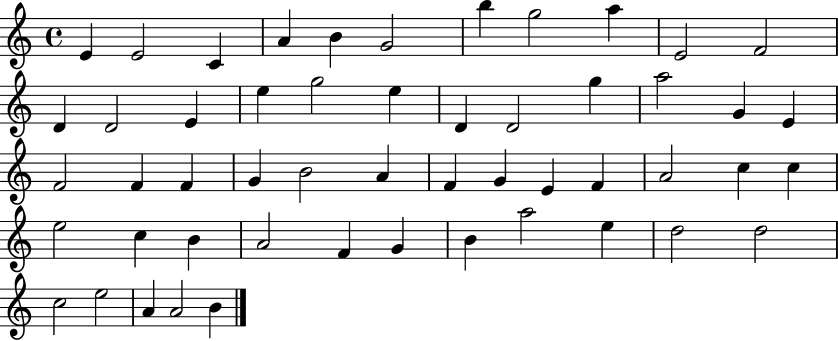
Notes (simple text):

E4/q E4/h C4/q A4/q B4/q G4/h B5/q G5/h A5/q E4/h F4/h D4/q D4/h E4/q E5/q G5/h E5/q D4/q D4/h G5/q A5/h G4/q E4/q F4/h F4/q F4/q G4/q B4/h A4/q F4/q G4/q E4/q F4/q A4/h C5/q C5/q E5/h C5/q B4/q A4/h F4/q G4/q B4/q A5/h E5/q D5/h D5/h C5/h E5/h A4/q A4/h B4/q